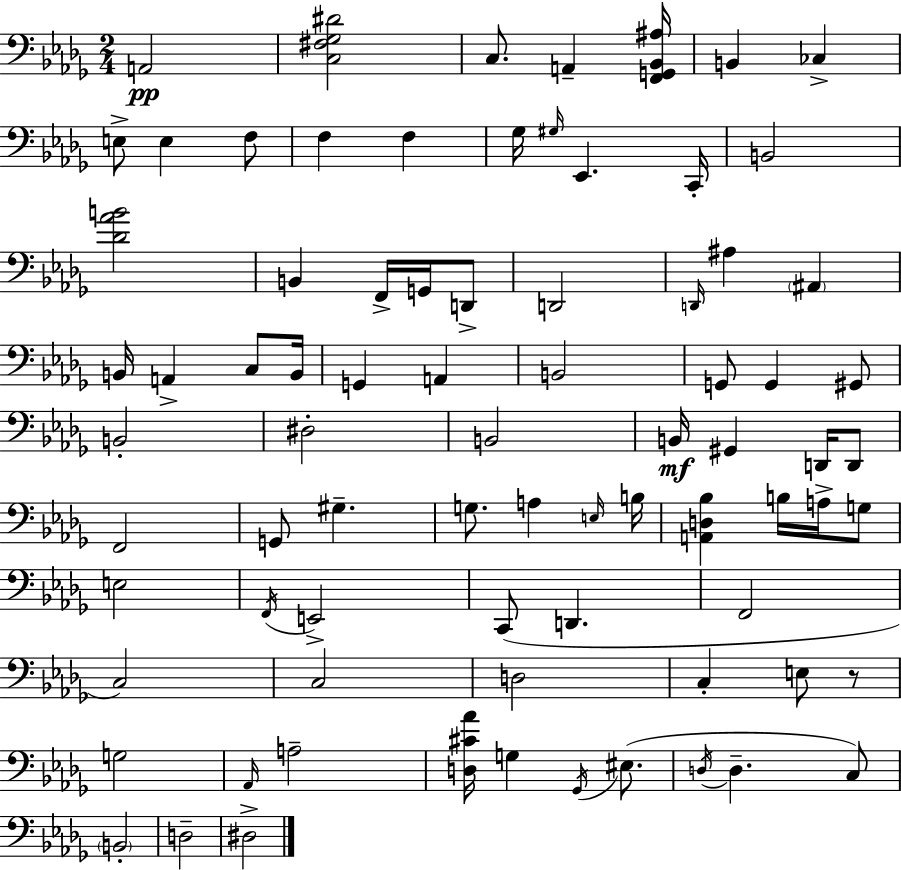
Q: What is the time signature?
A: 2/4